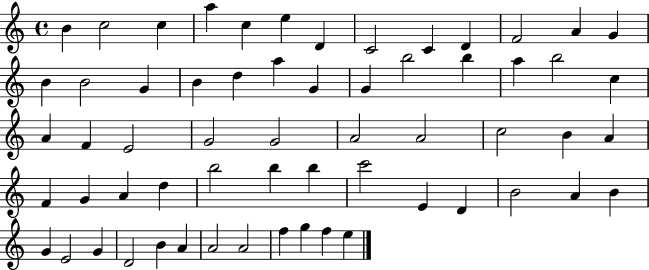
{
  \clef treble
  \time 4/4
  \defaultTimeSignature
  \key c \major
  b'4 c''2 c''4 | a''4 c''4 e''4 d'4 | c'2 c'4 d'4 | f'2 a'4 g'4 | \break b'4 b'2 g'4 | b'4 d''4 a''4 g'4 | g'4 b''2 b''4 | a''4 b''2 c''4 | \break a'4 f'4 e'2 | g'2 g'2 | a'2 a'2 | c''2 b'4 a'4 | \break f'4 g'4 a'4 d''4 | b''2 b''4 b''4 | c'''2 e'4 d'4 | b'2 a'4 b'4 | \break g'4 e'2 g'4 | d'2 b'4 a'4 | a'2 a'2 | f''4 g''4 f''4 e''4 | \break \bar "|."
}